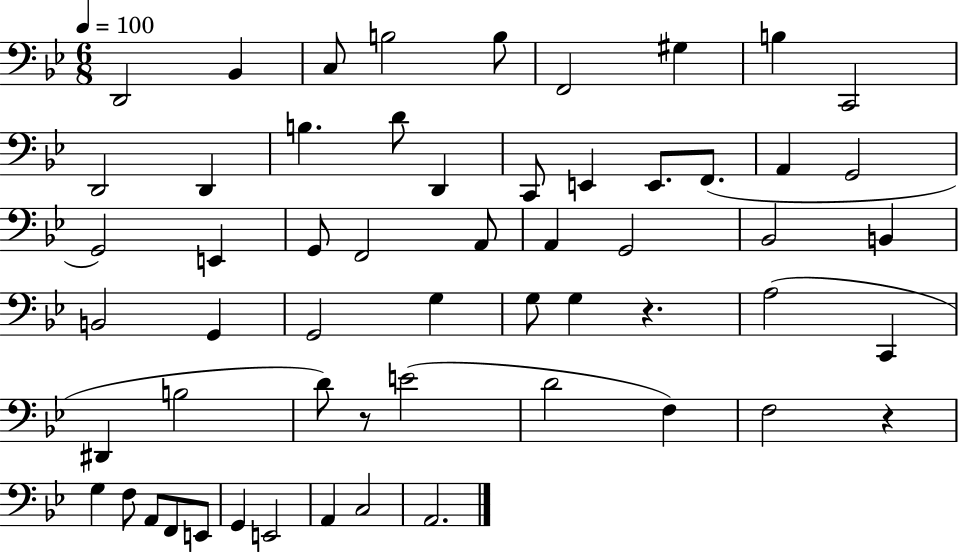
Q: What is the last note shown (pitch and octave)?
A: A2